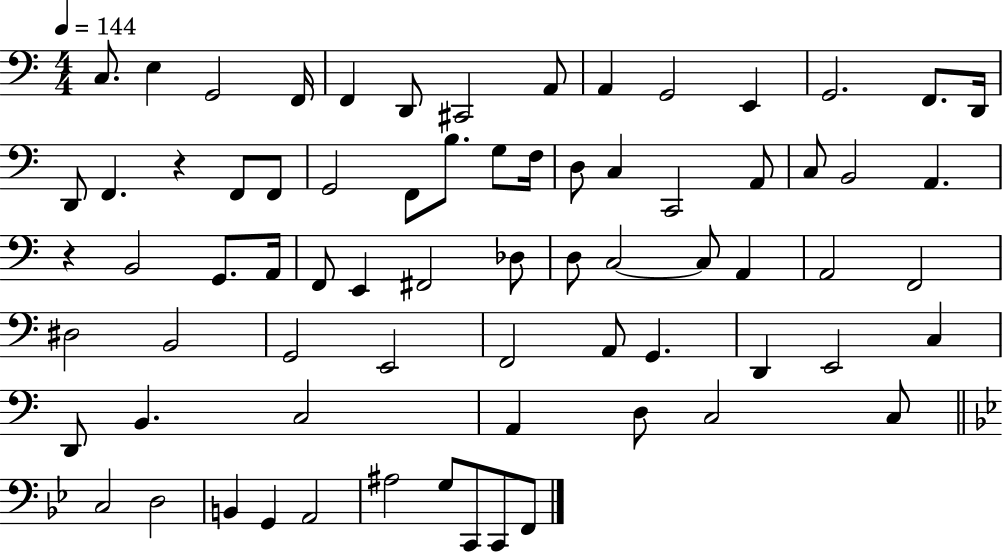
C3/e. E3/q G2/h F2/s F2/q D2/e C#2/h A2/e A2/q G2/h E2/q G2/h. F2/e. D2/s D2/e F2/q. R/q F2/e F2/e G2/h F2/e B3/e. G3/e F3/s D3/e C3/q C2/h A2/e C3/e B2/h A2/q. R/q B2/h G2/e. A2/s F2/e E2/q F#2/h Db3/e D3/e C3/h C3/e A2/q A2/h F2/h D#3/h B2/h G2/h E2/h F2/h A2/e G2/q. D2/q E2/h C3/q D2/e B2/q. C3/h A2/q D3/e C3/h C3/e C3/h D3/h B2/q G2/q A2/h A#3/h G3/e C2/e C2/e F2/e